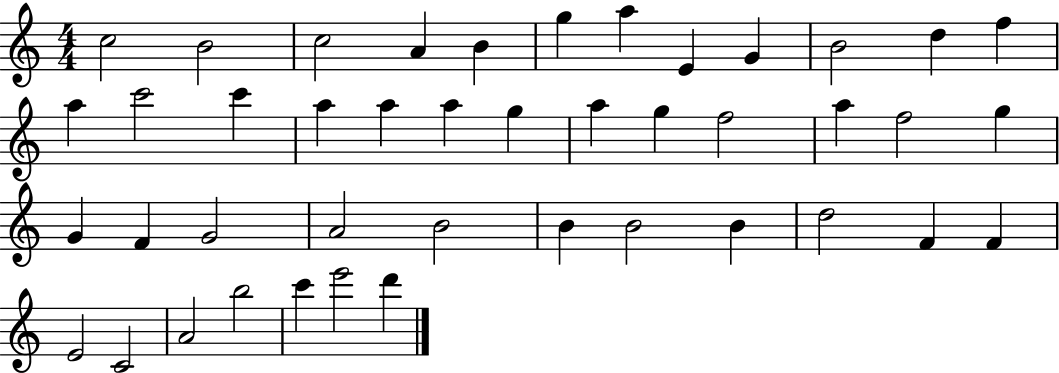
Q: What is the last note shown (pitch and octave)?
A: D6